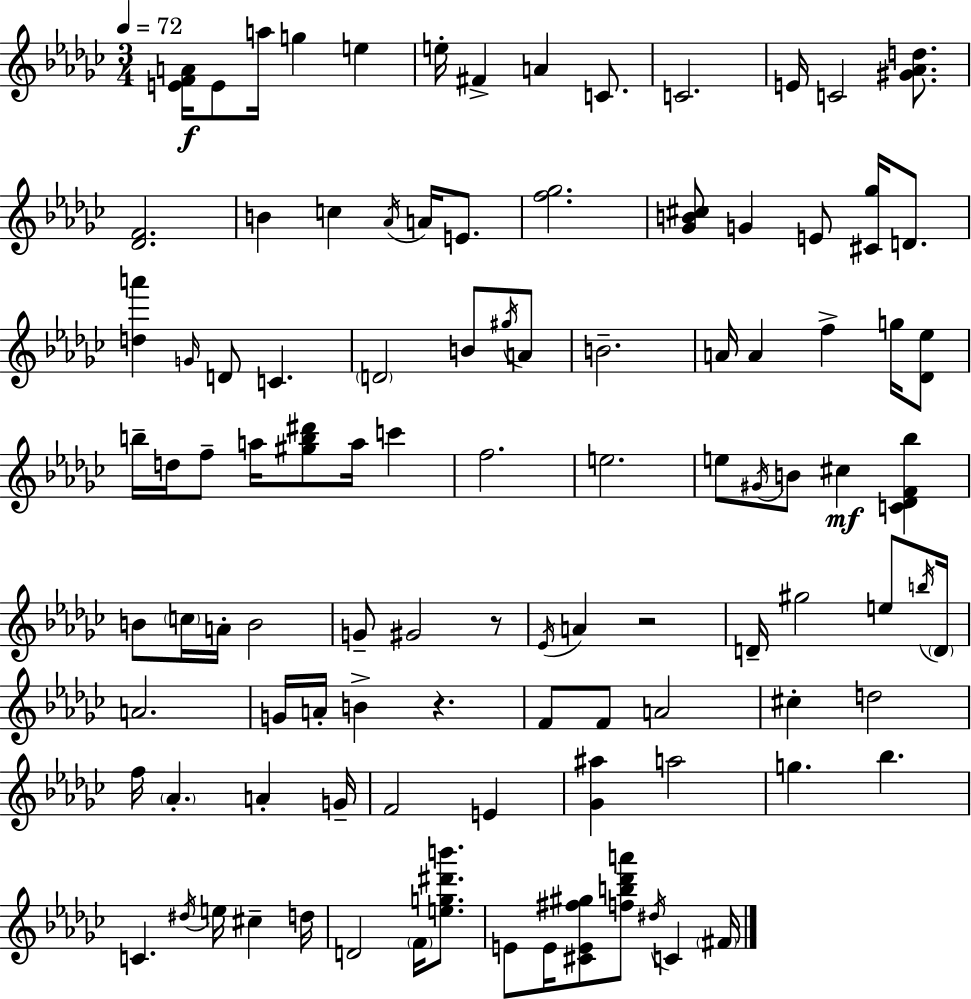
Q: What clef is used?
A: treble